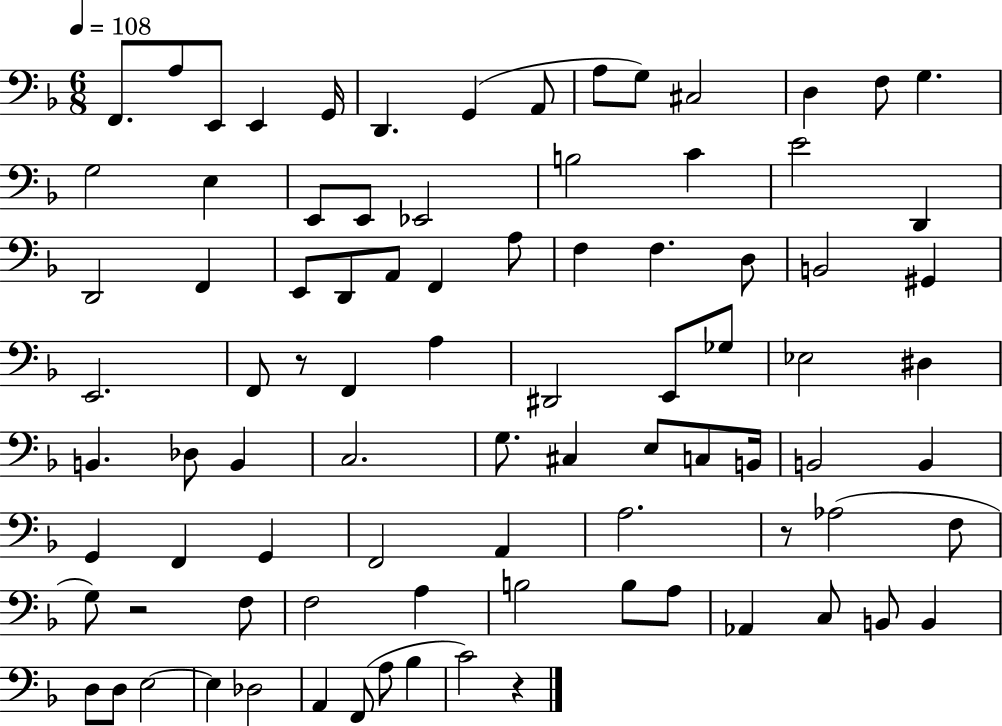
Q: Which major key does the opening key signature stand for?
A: F major